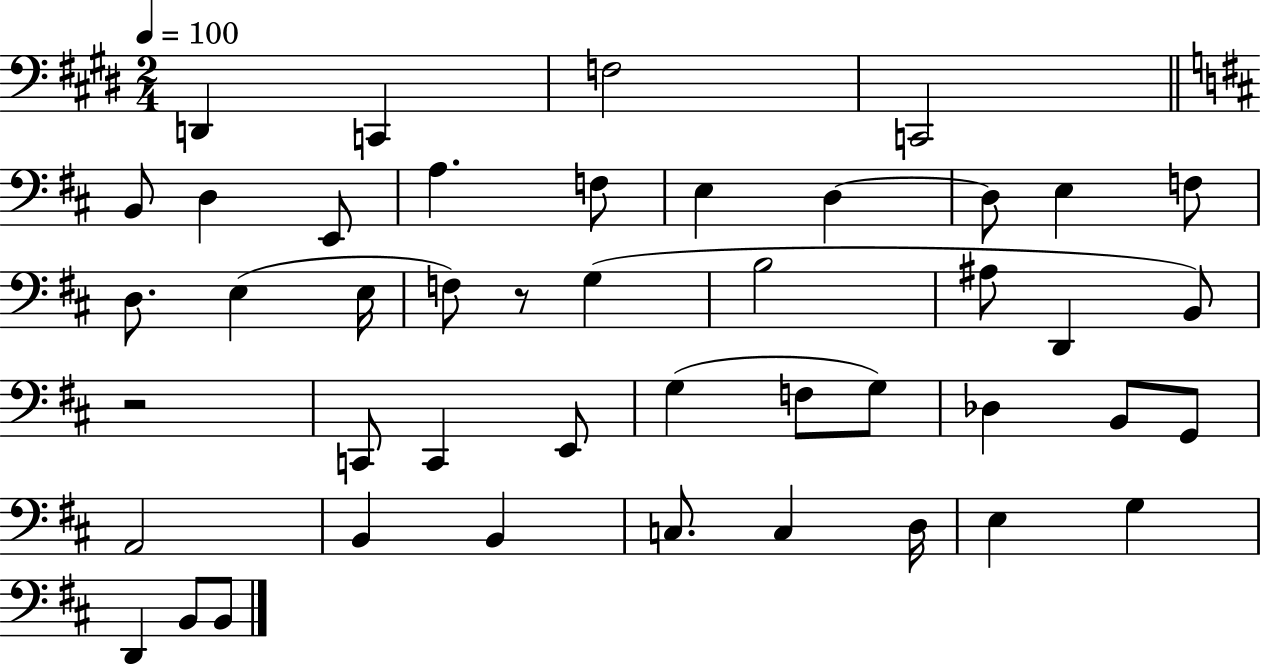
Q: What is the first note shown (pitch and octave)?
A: D2